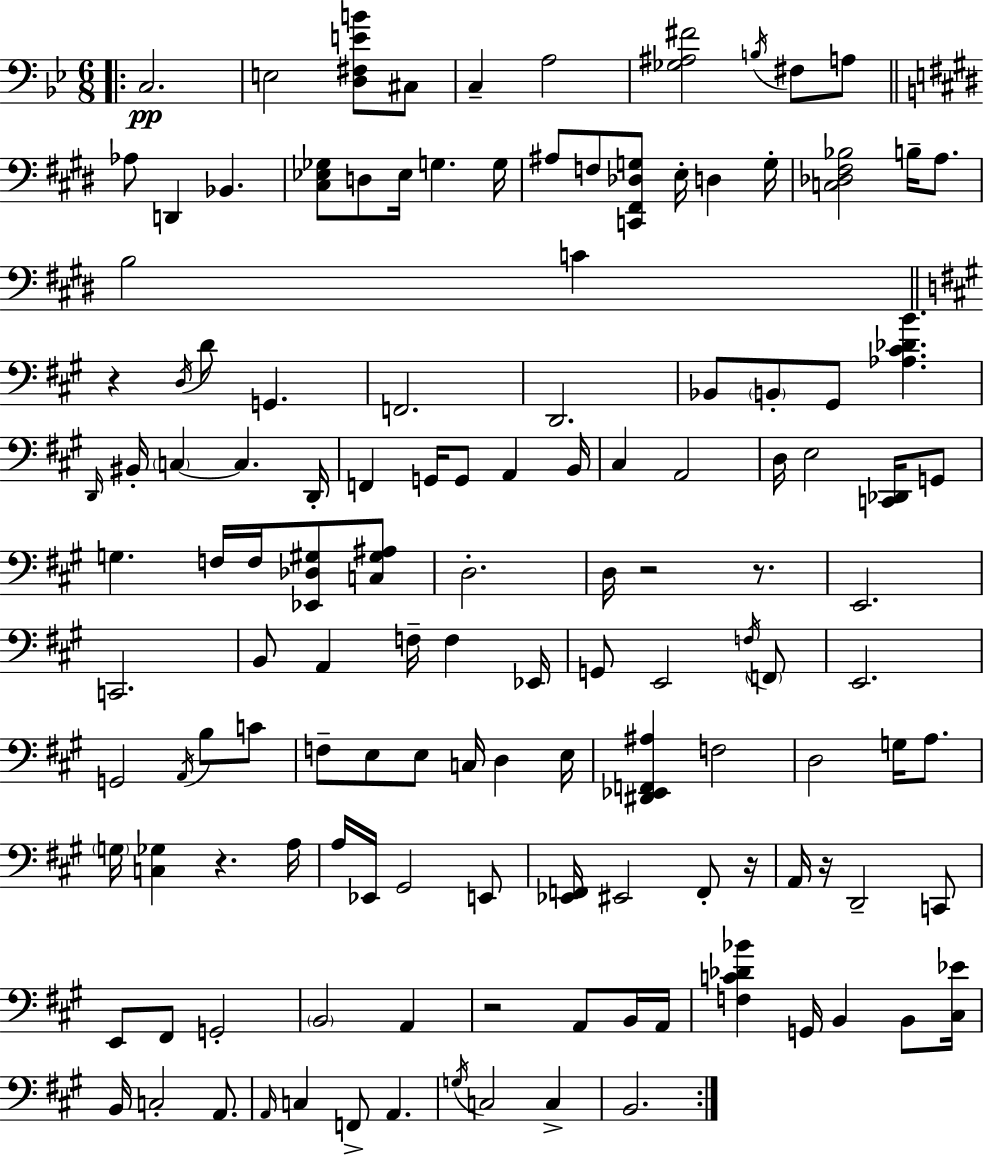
{
  \clef bass
  \numericTimeSignature
  \time 6/8
  \key g \minor
  \repeat volta 2 { \bar ".|:" c2.\pp | e2 <d fis e' b'>8 cis8 | c4-- a2 | <ges ais fis'>2 \acciaccatura { b16 } fis8 a8 | \break \bar "||" \break \key e \major aes8 d,4 bes,4. | <cis ees ges>8 d8 ees16 g4. g16 | ais8 f8 <c, fis, des g>8 e16-. d4 g16-. | <c des fis bes>2 b16-- a8. | \break b2 c'4 | \bar "||" \break \key a \major r4 \acciaccatura { d16 } d'8 g,4. | f,2. | d,2. | bes,8 \parenthesize b,8-. gis,8 <aes cis' des' b'>4. | \break \grace { d,16 } bis,16-. \parenthesize c4~ c4. d,16-. | f,4 g,16 g,8 a,4 b,16 | cis4 a,2 | d16 e2 <c, des,>16 g,8 | \break g4. f16 f16 <ees, des gis>8 <c gis ais>8 | d2.-. | d16 r2 r8. | e,2. | \break c,2. | b,8 a,4 f16-- f4 ees,16 | g,8 e,2 \acciaccatura { f16 } \parenthesize f,8 | e,2. | \break g,2 \acciaccatura { a,16 } b8 c'8 | f8-- e8 e8 c16 d4 e16 | <dis, ees, f, ais>4 f2 | d2 g16 a8. | \break \parenthesize g16 <c ges>4 r4. a16 | a16 ees,16 gis,2 e,8 | <ees, f,>16 eis,2 f,8-. r16 | a,16 r16 d,2-- c,8 | \break e,8 fis,8 g,2-. | \parenthesize b,2 a,4 | r2 a,8 b,16 a,16 | <f c' des' bes'>4 g,16 b,4 b,8 <cis ees'>16 | \break b,16 c2-. a,8. | \grace { a,16 } c4 f,8-> a,4. | \acciaccatura { g16 } c2 c4-> | b,2. | \break }
}